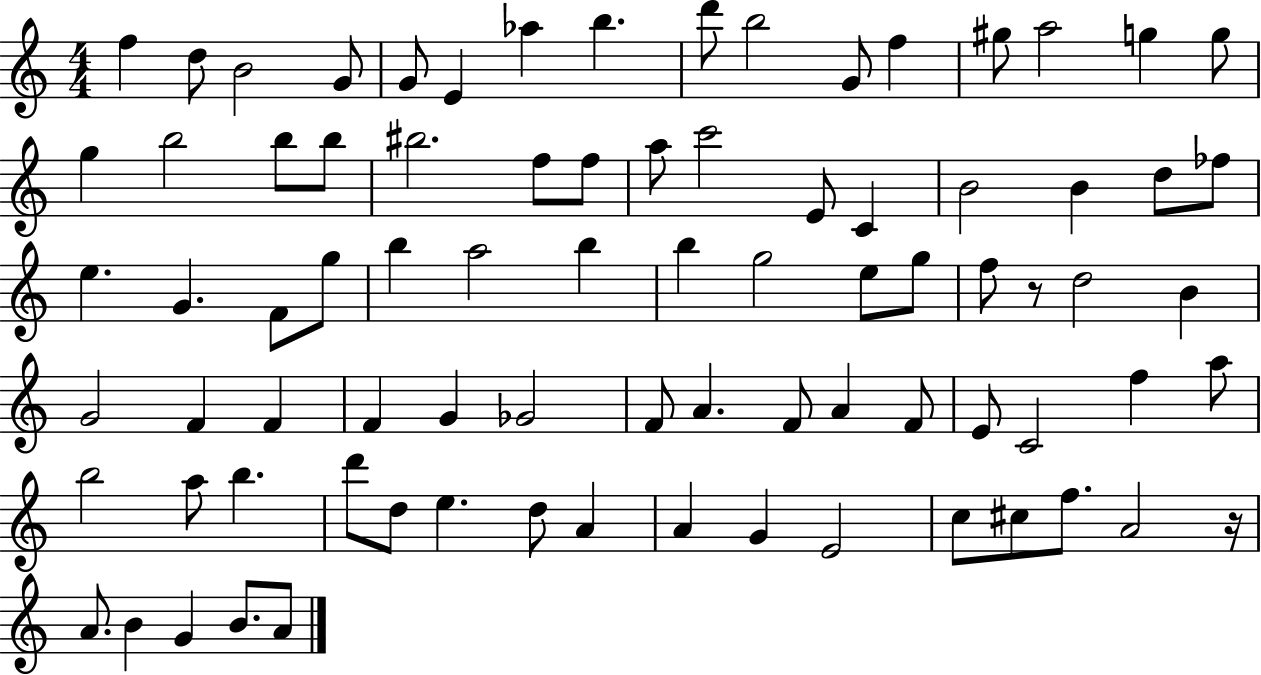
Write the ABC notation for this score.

X:1
T:
M:4/4
L:1/8
K:C
f2 d B4 G | G E2 _a2 b3 | d' b4 G f2 | ^g a4 =g2 =g |
g2 b4 b b | ^b6 f f | a c'4 E C2 | B4 B2 d _f |
e3 G3 F g | b2 a4 b2 | b2 g4 e g | f z d4 B2 |
G4 F2 F2 | F2 G2 _G4 | F A3 F A2 F | E C4 f2 a |
b4 a b3 | d' d e3 d A2 | A2 G2 E4 | c ^c f3/2 A4 z/2 |
A3/2 B2 G2 B3/2 A |]